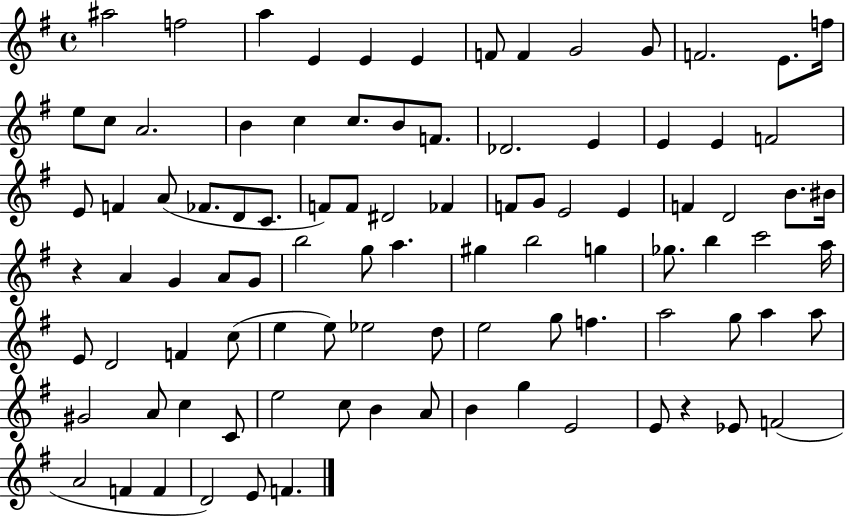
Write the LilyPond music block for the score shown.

{
  \clef treble
  \time 4/4
  \defaultTimeSignature
  \key g \major
  ais''2 f''2 | a''4 e'4 e'4 e'4 | f'8 f'4 g'2 g'8 | f'2. e'8. f''16 | \break e''8 c''8 a'2. | b'4 c''4 c''8. b'8 f'8. | des'2. e'4 | e'4 e'4 f'2 | \break e'8 f'4 a'8( fes'8. d'8 c'8. | f'8) f'8 dis'2 fes'4 | f'8 g'8 e'2 e'4 | f'4 d'2 b'8. bis'16 | \break r4 a'4 g'4 a'8 g'8 | b''2 g''8 a''4. | gis''4 b''2 g''4 | ges''8. b''4 c'''2 a''16 | \break e'8 d'2 f'4 c''8( | e''4 e''8) ees''2 d''8 | e''2 g''8 f''4. | a''2 g''8 a''4 a''8 | \break gis'2 a'8 c''4 c'8 | e''2 c''8 b'4 a'8 | b'4 g''4 e'2 | e'8 r4 ees'8 f'2( | \break a'2 f'4 f'4 | d'2) e'8 f'4. | \bar "|."
}